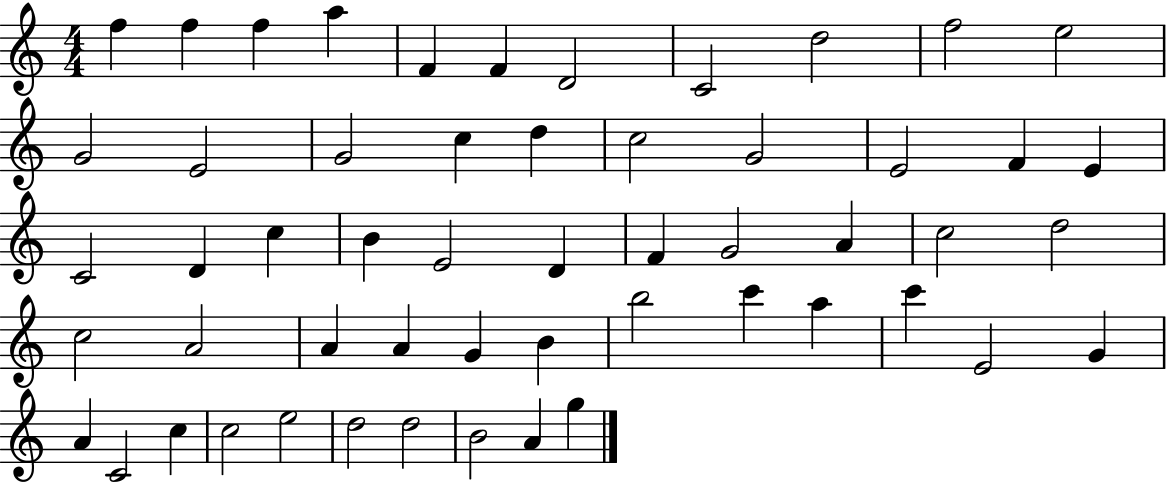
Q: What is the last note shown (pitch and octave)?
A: G5